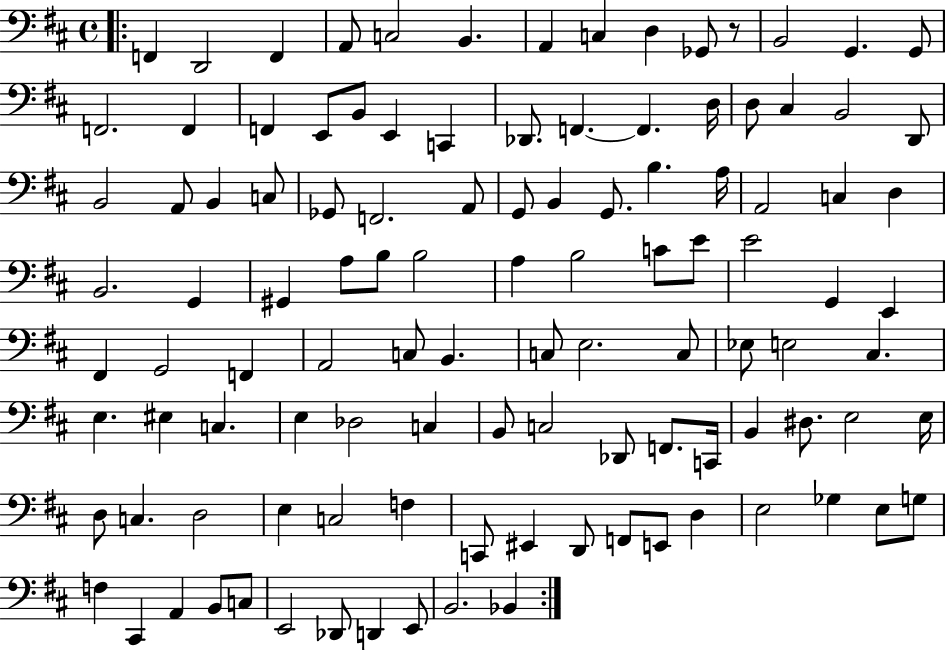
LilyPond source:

{
  \clef bass
  \time 4/4
  \defaultTimeSignature
  \key d \major
  \repeat volta 2 { \bar ".|:" f,4 d,2 f,4 | a,8 c2 b,4. | a,4 c4 d4 ges,8 r8 | b,2 g,4. g,8 | \break f,2. f,4 | f,4 e,8 b,8 e,4 c,4 | des,8. f,4.~ f,4. d16 | d8 cis4 b,2 d,8 | \break b,2 a,8 b,4 c8 | ges,8 f,2. a,8 | g,8 b,4 g,8. b4. a16 | a,2 c4 d4 | \break b,2. g,4 | gis,4 a8 b8 b2 | a4 b2 c'8 e'8 | e'2 g,4 e,4 | \break fis,4 g,2 f,4 | a,2 c8 b,4. | c8 e2. c8 | ees8 e2 cis4. | \break e4. eis4 c4. | e4 des2 c4 | b,8 c2 des,8 f,8. c,16 | b,4 dis8. e2 e16 | \break d8 c4. d2 | e4 c2 f4 | c,8 eis,4 d,8 f,8 e,8 d4 | e2 ges4 e8 g8 | \break f4 cis,4 a,4 b,8 c8 | e,2 des,8 d,4 e,8 | b,2. bes,4 | }
}